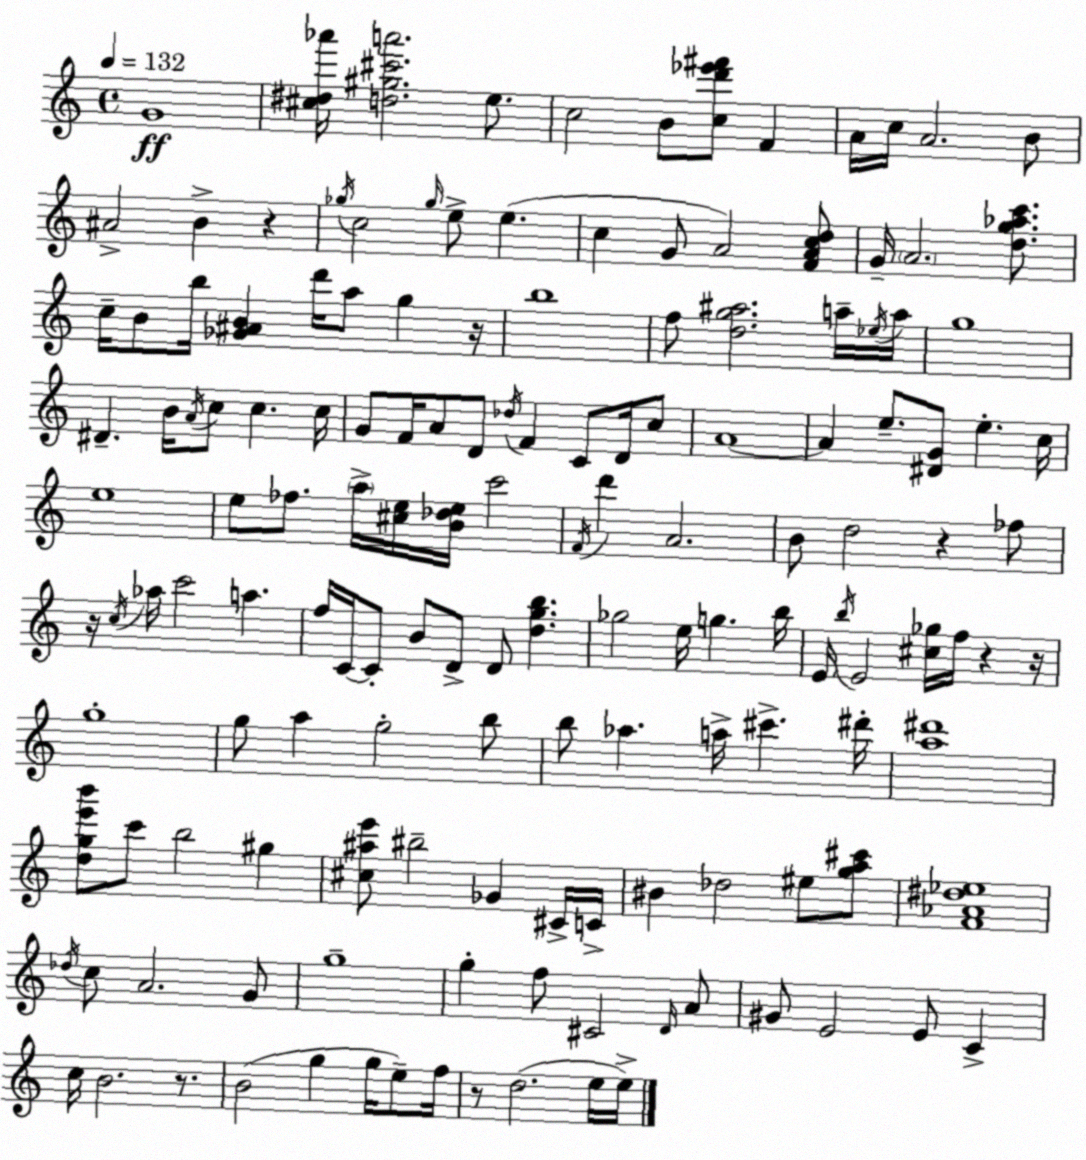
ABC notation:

X:1
T:
M:C
L:1/8
Q:1/4=132
K:C
!ff!G8 | [^c^d_a']/2 [=d^g^c'=a']6 e3/2 | c4 B [cd'_e'^f'] =F2 | A/2 c/2 A6 B |
!accent!^A4 !accent!B2 z2 | {/_g/2} c4 {_g/2} !accent!e (e3 | c2 G A4) [FAcd] | !tenuto!G/2 A6 [dg_ac']3/2 |
!tenuto!c/2 B b/2 [_G^AB]2 d'/2 =a =g2 z/2 | b8 | f [dg^a]6 !tenuto!=a/2 {/_e/2} =a/2 | g8 |
!tenuto!^D3 B/2 {/A/2} c c3 c/2 | G F/2 A D {/_d/2} F2 C =D/2 c | A8- | A2 !tenuto!e3/2 [^DG] .e3 c/2 |
e8 | e _f3/2 !accent!a/2 [^ce]/2 [B_de]/2 =c'4 | {/F/2} d'2 A6 | B d4 z2 _f |
z/2 {/c/2} _a/2 c'4 =a3 | f/2 C/2- .C B !accent!D D [dgb]3 | _g4 e/2 =g3 b/2 | E/2 {/b/2} E4 [^c_g]/2 f/2 z2 z/2 |
.g8 | g a2 .g4 b | b _a3 !accent!=a/2 !accent!^c'3 .^d'/2 | [a^d']8 |
[dge'b'] c' b4 ^g2 | [^c^ae'] !tenuto!^b4 _G2 !accent!^C/2 !accent!=C/2 | ^B2 _d4 ^e [ga^c'] | [F_A^d_e]8 |
{/_d/2} c A6 G | !tenuto!g8 | .g2 f ^C4 {D/2} A | ^G E4 E !accent!C2 |
c/2 B6 z3/2 | (B4 g2 g/2 !tenuto!e) f/2 | z (d6 e/2 !accent!e/2) |]